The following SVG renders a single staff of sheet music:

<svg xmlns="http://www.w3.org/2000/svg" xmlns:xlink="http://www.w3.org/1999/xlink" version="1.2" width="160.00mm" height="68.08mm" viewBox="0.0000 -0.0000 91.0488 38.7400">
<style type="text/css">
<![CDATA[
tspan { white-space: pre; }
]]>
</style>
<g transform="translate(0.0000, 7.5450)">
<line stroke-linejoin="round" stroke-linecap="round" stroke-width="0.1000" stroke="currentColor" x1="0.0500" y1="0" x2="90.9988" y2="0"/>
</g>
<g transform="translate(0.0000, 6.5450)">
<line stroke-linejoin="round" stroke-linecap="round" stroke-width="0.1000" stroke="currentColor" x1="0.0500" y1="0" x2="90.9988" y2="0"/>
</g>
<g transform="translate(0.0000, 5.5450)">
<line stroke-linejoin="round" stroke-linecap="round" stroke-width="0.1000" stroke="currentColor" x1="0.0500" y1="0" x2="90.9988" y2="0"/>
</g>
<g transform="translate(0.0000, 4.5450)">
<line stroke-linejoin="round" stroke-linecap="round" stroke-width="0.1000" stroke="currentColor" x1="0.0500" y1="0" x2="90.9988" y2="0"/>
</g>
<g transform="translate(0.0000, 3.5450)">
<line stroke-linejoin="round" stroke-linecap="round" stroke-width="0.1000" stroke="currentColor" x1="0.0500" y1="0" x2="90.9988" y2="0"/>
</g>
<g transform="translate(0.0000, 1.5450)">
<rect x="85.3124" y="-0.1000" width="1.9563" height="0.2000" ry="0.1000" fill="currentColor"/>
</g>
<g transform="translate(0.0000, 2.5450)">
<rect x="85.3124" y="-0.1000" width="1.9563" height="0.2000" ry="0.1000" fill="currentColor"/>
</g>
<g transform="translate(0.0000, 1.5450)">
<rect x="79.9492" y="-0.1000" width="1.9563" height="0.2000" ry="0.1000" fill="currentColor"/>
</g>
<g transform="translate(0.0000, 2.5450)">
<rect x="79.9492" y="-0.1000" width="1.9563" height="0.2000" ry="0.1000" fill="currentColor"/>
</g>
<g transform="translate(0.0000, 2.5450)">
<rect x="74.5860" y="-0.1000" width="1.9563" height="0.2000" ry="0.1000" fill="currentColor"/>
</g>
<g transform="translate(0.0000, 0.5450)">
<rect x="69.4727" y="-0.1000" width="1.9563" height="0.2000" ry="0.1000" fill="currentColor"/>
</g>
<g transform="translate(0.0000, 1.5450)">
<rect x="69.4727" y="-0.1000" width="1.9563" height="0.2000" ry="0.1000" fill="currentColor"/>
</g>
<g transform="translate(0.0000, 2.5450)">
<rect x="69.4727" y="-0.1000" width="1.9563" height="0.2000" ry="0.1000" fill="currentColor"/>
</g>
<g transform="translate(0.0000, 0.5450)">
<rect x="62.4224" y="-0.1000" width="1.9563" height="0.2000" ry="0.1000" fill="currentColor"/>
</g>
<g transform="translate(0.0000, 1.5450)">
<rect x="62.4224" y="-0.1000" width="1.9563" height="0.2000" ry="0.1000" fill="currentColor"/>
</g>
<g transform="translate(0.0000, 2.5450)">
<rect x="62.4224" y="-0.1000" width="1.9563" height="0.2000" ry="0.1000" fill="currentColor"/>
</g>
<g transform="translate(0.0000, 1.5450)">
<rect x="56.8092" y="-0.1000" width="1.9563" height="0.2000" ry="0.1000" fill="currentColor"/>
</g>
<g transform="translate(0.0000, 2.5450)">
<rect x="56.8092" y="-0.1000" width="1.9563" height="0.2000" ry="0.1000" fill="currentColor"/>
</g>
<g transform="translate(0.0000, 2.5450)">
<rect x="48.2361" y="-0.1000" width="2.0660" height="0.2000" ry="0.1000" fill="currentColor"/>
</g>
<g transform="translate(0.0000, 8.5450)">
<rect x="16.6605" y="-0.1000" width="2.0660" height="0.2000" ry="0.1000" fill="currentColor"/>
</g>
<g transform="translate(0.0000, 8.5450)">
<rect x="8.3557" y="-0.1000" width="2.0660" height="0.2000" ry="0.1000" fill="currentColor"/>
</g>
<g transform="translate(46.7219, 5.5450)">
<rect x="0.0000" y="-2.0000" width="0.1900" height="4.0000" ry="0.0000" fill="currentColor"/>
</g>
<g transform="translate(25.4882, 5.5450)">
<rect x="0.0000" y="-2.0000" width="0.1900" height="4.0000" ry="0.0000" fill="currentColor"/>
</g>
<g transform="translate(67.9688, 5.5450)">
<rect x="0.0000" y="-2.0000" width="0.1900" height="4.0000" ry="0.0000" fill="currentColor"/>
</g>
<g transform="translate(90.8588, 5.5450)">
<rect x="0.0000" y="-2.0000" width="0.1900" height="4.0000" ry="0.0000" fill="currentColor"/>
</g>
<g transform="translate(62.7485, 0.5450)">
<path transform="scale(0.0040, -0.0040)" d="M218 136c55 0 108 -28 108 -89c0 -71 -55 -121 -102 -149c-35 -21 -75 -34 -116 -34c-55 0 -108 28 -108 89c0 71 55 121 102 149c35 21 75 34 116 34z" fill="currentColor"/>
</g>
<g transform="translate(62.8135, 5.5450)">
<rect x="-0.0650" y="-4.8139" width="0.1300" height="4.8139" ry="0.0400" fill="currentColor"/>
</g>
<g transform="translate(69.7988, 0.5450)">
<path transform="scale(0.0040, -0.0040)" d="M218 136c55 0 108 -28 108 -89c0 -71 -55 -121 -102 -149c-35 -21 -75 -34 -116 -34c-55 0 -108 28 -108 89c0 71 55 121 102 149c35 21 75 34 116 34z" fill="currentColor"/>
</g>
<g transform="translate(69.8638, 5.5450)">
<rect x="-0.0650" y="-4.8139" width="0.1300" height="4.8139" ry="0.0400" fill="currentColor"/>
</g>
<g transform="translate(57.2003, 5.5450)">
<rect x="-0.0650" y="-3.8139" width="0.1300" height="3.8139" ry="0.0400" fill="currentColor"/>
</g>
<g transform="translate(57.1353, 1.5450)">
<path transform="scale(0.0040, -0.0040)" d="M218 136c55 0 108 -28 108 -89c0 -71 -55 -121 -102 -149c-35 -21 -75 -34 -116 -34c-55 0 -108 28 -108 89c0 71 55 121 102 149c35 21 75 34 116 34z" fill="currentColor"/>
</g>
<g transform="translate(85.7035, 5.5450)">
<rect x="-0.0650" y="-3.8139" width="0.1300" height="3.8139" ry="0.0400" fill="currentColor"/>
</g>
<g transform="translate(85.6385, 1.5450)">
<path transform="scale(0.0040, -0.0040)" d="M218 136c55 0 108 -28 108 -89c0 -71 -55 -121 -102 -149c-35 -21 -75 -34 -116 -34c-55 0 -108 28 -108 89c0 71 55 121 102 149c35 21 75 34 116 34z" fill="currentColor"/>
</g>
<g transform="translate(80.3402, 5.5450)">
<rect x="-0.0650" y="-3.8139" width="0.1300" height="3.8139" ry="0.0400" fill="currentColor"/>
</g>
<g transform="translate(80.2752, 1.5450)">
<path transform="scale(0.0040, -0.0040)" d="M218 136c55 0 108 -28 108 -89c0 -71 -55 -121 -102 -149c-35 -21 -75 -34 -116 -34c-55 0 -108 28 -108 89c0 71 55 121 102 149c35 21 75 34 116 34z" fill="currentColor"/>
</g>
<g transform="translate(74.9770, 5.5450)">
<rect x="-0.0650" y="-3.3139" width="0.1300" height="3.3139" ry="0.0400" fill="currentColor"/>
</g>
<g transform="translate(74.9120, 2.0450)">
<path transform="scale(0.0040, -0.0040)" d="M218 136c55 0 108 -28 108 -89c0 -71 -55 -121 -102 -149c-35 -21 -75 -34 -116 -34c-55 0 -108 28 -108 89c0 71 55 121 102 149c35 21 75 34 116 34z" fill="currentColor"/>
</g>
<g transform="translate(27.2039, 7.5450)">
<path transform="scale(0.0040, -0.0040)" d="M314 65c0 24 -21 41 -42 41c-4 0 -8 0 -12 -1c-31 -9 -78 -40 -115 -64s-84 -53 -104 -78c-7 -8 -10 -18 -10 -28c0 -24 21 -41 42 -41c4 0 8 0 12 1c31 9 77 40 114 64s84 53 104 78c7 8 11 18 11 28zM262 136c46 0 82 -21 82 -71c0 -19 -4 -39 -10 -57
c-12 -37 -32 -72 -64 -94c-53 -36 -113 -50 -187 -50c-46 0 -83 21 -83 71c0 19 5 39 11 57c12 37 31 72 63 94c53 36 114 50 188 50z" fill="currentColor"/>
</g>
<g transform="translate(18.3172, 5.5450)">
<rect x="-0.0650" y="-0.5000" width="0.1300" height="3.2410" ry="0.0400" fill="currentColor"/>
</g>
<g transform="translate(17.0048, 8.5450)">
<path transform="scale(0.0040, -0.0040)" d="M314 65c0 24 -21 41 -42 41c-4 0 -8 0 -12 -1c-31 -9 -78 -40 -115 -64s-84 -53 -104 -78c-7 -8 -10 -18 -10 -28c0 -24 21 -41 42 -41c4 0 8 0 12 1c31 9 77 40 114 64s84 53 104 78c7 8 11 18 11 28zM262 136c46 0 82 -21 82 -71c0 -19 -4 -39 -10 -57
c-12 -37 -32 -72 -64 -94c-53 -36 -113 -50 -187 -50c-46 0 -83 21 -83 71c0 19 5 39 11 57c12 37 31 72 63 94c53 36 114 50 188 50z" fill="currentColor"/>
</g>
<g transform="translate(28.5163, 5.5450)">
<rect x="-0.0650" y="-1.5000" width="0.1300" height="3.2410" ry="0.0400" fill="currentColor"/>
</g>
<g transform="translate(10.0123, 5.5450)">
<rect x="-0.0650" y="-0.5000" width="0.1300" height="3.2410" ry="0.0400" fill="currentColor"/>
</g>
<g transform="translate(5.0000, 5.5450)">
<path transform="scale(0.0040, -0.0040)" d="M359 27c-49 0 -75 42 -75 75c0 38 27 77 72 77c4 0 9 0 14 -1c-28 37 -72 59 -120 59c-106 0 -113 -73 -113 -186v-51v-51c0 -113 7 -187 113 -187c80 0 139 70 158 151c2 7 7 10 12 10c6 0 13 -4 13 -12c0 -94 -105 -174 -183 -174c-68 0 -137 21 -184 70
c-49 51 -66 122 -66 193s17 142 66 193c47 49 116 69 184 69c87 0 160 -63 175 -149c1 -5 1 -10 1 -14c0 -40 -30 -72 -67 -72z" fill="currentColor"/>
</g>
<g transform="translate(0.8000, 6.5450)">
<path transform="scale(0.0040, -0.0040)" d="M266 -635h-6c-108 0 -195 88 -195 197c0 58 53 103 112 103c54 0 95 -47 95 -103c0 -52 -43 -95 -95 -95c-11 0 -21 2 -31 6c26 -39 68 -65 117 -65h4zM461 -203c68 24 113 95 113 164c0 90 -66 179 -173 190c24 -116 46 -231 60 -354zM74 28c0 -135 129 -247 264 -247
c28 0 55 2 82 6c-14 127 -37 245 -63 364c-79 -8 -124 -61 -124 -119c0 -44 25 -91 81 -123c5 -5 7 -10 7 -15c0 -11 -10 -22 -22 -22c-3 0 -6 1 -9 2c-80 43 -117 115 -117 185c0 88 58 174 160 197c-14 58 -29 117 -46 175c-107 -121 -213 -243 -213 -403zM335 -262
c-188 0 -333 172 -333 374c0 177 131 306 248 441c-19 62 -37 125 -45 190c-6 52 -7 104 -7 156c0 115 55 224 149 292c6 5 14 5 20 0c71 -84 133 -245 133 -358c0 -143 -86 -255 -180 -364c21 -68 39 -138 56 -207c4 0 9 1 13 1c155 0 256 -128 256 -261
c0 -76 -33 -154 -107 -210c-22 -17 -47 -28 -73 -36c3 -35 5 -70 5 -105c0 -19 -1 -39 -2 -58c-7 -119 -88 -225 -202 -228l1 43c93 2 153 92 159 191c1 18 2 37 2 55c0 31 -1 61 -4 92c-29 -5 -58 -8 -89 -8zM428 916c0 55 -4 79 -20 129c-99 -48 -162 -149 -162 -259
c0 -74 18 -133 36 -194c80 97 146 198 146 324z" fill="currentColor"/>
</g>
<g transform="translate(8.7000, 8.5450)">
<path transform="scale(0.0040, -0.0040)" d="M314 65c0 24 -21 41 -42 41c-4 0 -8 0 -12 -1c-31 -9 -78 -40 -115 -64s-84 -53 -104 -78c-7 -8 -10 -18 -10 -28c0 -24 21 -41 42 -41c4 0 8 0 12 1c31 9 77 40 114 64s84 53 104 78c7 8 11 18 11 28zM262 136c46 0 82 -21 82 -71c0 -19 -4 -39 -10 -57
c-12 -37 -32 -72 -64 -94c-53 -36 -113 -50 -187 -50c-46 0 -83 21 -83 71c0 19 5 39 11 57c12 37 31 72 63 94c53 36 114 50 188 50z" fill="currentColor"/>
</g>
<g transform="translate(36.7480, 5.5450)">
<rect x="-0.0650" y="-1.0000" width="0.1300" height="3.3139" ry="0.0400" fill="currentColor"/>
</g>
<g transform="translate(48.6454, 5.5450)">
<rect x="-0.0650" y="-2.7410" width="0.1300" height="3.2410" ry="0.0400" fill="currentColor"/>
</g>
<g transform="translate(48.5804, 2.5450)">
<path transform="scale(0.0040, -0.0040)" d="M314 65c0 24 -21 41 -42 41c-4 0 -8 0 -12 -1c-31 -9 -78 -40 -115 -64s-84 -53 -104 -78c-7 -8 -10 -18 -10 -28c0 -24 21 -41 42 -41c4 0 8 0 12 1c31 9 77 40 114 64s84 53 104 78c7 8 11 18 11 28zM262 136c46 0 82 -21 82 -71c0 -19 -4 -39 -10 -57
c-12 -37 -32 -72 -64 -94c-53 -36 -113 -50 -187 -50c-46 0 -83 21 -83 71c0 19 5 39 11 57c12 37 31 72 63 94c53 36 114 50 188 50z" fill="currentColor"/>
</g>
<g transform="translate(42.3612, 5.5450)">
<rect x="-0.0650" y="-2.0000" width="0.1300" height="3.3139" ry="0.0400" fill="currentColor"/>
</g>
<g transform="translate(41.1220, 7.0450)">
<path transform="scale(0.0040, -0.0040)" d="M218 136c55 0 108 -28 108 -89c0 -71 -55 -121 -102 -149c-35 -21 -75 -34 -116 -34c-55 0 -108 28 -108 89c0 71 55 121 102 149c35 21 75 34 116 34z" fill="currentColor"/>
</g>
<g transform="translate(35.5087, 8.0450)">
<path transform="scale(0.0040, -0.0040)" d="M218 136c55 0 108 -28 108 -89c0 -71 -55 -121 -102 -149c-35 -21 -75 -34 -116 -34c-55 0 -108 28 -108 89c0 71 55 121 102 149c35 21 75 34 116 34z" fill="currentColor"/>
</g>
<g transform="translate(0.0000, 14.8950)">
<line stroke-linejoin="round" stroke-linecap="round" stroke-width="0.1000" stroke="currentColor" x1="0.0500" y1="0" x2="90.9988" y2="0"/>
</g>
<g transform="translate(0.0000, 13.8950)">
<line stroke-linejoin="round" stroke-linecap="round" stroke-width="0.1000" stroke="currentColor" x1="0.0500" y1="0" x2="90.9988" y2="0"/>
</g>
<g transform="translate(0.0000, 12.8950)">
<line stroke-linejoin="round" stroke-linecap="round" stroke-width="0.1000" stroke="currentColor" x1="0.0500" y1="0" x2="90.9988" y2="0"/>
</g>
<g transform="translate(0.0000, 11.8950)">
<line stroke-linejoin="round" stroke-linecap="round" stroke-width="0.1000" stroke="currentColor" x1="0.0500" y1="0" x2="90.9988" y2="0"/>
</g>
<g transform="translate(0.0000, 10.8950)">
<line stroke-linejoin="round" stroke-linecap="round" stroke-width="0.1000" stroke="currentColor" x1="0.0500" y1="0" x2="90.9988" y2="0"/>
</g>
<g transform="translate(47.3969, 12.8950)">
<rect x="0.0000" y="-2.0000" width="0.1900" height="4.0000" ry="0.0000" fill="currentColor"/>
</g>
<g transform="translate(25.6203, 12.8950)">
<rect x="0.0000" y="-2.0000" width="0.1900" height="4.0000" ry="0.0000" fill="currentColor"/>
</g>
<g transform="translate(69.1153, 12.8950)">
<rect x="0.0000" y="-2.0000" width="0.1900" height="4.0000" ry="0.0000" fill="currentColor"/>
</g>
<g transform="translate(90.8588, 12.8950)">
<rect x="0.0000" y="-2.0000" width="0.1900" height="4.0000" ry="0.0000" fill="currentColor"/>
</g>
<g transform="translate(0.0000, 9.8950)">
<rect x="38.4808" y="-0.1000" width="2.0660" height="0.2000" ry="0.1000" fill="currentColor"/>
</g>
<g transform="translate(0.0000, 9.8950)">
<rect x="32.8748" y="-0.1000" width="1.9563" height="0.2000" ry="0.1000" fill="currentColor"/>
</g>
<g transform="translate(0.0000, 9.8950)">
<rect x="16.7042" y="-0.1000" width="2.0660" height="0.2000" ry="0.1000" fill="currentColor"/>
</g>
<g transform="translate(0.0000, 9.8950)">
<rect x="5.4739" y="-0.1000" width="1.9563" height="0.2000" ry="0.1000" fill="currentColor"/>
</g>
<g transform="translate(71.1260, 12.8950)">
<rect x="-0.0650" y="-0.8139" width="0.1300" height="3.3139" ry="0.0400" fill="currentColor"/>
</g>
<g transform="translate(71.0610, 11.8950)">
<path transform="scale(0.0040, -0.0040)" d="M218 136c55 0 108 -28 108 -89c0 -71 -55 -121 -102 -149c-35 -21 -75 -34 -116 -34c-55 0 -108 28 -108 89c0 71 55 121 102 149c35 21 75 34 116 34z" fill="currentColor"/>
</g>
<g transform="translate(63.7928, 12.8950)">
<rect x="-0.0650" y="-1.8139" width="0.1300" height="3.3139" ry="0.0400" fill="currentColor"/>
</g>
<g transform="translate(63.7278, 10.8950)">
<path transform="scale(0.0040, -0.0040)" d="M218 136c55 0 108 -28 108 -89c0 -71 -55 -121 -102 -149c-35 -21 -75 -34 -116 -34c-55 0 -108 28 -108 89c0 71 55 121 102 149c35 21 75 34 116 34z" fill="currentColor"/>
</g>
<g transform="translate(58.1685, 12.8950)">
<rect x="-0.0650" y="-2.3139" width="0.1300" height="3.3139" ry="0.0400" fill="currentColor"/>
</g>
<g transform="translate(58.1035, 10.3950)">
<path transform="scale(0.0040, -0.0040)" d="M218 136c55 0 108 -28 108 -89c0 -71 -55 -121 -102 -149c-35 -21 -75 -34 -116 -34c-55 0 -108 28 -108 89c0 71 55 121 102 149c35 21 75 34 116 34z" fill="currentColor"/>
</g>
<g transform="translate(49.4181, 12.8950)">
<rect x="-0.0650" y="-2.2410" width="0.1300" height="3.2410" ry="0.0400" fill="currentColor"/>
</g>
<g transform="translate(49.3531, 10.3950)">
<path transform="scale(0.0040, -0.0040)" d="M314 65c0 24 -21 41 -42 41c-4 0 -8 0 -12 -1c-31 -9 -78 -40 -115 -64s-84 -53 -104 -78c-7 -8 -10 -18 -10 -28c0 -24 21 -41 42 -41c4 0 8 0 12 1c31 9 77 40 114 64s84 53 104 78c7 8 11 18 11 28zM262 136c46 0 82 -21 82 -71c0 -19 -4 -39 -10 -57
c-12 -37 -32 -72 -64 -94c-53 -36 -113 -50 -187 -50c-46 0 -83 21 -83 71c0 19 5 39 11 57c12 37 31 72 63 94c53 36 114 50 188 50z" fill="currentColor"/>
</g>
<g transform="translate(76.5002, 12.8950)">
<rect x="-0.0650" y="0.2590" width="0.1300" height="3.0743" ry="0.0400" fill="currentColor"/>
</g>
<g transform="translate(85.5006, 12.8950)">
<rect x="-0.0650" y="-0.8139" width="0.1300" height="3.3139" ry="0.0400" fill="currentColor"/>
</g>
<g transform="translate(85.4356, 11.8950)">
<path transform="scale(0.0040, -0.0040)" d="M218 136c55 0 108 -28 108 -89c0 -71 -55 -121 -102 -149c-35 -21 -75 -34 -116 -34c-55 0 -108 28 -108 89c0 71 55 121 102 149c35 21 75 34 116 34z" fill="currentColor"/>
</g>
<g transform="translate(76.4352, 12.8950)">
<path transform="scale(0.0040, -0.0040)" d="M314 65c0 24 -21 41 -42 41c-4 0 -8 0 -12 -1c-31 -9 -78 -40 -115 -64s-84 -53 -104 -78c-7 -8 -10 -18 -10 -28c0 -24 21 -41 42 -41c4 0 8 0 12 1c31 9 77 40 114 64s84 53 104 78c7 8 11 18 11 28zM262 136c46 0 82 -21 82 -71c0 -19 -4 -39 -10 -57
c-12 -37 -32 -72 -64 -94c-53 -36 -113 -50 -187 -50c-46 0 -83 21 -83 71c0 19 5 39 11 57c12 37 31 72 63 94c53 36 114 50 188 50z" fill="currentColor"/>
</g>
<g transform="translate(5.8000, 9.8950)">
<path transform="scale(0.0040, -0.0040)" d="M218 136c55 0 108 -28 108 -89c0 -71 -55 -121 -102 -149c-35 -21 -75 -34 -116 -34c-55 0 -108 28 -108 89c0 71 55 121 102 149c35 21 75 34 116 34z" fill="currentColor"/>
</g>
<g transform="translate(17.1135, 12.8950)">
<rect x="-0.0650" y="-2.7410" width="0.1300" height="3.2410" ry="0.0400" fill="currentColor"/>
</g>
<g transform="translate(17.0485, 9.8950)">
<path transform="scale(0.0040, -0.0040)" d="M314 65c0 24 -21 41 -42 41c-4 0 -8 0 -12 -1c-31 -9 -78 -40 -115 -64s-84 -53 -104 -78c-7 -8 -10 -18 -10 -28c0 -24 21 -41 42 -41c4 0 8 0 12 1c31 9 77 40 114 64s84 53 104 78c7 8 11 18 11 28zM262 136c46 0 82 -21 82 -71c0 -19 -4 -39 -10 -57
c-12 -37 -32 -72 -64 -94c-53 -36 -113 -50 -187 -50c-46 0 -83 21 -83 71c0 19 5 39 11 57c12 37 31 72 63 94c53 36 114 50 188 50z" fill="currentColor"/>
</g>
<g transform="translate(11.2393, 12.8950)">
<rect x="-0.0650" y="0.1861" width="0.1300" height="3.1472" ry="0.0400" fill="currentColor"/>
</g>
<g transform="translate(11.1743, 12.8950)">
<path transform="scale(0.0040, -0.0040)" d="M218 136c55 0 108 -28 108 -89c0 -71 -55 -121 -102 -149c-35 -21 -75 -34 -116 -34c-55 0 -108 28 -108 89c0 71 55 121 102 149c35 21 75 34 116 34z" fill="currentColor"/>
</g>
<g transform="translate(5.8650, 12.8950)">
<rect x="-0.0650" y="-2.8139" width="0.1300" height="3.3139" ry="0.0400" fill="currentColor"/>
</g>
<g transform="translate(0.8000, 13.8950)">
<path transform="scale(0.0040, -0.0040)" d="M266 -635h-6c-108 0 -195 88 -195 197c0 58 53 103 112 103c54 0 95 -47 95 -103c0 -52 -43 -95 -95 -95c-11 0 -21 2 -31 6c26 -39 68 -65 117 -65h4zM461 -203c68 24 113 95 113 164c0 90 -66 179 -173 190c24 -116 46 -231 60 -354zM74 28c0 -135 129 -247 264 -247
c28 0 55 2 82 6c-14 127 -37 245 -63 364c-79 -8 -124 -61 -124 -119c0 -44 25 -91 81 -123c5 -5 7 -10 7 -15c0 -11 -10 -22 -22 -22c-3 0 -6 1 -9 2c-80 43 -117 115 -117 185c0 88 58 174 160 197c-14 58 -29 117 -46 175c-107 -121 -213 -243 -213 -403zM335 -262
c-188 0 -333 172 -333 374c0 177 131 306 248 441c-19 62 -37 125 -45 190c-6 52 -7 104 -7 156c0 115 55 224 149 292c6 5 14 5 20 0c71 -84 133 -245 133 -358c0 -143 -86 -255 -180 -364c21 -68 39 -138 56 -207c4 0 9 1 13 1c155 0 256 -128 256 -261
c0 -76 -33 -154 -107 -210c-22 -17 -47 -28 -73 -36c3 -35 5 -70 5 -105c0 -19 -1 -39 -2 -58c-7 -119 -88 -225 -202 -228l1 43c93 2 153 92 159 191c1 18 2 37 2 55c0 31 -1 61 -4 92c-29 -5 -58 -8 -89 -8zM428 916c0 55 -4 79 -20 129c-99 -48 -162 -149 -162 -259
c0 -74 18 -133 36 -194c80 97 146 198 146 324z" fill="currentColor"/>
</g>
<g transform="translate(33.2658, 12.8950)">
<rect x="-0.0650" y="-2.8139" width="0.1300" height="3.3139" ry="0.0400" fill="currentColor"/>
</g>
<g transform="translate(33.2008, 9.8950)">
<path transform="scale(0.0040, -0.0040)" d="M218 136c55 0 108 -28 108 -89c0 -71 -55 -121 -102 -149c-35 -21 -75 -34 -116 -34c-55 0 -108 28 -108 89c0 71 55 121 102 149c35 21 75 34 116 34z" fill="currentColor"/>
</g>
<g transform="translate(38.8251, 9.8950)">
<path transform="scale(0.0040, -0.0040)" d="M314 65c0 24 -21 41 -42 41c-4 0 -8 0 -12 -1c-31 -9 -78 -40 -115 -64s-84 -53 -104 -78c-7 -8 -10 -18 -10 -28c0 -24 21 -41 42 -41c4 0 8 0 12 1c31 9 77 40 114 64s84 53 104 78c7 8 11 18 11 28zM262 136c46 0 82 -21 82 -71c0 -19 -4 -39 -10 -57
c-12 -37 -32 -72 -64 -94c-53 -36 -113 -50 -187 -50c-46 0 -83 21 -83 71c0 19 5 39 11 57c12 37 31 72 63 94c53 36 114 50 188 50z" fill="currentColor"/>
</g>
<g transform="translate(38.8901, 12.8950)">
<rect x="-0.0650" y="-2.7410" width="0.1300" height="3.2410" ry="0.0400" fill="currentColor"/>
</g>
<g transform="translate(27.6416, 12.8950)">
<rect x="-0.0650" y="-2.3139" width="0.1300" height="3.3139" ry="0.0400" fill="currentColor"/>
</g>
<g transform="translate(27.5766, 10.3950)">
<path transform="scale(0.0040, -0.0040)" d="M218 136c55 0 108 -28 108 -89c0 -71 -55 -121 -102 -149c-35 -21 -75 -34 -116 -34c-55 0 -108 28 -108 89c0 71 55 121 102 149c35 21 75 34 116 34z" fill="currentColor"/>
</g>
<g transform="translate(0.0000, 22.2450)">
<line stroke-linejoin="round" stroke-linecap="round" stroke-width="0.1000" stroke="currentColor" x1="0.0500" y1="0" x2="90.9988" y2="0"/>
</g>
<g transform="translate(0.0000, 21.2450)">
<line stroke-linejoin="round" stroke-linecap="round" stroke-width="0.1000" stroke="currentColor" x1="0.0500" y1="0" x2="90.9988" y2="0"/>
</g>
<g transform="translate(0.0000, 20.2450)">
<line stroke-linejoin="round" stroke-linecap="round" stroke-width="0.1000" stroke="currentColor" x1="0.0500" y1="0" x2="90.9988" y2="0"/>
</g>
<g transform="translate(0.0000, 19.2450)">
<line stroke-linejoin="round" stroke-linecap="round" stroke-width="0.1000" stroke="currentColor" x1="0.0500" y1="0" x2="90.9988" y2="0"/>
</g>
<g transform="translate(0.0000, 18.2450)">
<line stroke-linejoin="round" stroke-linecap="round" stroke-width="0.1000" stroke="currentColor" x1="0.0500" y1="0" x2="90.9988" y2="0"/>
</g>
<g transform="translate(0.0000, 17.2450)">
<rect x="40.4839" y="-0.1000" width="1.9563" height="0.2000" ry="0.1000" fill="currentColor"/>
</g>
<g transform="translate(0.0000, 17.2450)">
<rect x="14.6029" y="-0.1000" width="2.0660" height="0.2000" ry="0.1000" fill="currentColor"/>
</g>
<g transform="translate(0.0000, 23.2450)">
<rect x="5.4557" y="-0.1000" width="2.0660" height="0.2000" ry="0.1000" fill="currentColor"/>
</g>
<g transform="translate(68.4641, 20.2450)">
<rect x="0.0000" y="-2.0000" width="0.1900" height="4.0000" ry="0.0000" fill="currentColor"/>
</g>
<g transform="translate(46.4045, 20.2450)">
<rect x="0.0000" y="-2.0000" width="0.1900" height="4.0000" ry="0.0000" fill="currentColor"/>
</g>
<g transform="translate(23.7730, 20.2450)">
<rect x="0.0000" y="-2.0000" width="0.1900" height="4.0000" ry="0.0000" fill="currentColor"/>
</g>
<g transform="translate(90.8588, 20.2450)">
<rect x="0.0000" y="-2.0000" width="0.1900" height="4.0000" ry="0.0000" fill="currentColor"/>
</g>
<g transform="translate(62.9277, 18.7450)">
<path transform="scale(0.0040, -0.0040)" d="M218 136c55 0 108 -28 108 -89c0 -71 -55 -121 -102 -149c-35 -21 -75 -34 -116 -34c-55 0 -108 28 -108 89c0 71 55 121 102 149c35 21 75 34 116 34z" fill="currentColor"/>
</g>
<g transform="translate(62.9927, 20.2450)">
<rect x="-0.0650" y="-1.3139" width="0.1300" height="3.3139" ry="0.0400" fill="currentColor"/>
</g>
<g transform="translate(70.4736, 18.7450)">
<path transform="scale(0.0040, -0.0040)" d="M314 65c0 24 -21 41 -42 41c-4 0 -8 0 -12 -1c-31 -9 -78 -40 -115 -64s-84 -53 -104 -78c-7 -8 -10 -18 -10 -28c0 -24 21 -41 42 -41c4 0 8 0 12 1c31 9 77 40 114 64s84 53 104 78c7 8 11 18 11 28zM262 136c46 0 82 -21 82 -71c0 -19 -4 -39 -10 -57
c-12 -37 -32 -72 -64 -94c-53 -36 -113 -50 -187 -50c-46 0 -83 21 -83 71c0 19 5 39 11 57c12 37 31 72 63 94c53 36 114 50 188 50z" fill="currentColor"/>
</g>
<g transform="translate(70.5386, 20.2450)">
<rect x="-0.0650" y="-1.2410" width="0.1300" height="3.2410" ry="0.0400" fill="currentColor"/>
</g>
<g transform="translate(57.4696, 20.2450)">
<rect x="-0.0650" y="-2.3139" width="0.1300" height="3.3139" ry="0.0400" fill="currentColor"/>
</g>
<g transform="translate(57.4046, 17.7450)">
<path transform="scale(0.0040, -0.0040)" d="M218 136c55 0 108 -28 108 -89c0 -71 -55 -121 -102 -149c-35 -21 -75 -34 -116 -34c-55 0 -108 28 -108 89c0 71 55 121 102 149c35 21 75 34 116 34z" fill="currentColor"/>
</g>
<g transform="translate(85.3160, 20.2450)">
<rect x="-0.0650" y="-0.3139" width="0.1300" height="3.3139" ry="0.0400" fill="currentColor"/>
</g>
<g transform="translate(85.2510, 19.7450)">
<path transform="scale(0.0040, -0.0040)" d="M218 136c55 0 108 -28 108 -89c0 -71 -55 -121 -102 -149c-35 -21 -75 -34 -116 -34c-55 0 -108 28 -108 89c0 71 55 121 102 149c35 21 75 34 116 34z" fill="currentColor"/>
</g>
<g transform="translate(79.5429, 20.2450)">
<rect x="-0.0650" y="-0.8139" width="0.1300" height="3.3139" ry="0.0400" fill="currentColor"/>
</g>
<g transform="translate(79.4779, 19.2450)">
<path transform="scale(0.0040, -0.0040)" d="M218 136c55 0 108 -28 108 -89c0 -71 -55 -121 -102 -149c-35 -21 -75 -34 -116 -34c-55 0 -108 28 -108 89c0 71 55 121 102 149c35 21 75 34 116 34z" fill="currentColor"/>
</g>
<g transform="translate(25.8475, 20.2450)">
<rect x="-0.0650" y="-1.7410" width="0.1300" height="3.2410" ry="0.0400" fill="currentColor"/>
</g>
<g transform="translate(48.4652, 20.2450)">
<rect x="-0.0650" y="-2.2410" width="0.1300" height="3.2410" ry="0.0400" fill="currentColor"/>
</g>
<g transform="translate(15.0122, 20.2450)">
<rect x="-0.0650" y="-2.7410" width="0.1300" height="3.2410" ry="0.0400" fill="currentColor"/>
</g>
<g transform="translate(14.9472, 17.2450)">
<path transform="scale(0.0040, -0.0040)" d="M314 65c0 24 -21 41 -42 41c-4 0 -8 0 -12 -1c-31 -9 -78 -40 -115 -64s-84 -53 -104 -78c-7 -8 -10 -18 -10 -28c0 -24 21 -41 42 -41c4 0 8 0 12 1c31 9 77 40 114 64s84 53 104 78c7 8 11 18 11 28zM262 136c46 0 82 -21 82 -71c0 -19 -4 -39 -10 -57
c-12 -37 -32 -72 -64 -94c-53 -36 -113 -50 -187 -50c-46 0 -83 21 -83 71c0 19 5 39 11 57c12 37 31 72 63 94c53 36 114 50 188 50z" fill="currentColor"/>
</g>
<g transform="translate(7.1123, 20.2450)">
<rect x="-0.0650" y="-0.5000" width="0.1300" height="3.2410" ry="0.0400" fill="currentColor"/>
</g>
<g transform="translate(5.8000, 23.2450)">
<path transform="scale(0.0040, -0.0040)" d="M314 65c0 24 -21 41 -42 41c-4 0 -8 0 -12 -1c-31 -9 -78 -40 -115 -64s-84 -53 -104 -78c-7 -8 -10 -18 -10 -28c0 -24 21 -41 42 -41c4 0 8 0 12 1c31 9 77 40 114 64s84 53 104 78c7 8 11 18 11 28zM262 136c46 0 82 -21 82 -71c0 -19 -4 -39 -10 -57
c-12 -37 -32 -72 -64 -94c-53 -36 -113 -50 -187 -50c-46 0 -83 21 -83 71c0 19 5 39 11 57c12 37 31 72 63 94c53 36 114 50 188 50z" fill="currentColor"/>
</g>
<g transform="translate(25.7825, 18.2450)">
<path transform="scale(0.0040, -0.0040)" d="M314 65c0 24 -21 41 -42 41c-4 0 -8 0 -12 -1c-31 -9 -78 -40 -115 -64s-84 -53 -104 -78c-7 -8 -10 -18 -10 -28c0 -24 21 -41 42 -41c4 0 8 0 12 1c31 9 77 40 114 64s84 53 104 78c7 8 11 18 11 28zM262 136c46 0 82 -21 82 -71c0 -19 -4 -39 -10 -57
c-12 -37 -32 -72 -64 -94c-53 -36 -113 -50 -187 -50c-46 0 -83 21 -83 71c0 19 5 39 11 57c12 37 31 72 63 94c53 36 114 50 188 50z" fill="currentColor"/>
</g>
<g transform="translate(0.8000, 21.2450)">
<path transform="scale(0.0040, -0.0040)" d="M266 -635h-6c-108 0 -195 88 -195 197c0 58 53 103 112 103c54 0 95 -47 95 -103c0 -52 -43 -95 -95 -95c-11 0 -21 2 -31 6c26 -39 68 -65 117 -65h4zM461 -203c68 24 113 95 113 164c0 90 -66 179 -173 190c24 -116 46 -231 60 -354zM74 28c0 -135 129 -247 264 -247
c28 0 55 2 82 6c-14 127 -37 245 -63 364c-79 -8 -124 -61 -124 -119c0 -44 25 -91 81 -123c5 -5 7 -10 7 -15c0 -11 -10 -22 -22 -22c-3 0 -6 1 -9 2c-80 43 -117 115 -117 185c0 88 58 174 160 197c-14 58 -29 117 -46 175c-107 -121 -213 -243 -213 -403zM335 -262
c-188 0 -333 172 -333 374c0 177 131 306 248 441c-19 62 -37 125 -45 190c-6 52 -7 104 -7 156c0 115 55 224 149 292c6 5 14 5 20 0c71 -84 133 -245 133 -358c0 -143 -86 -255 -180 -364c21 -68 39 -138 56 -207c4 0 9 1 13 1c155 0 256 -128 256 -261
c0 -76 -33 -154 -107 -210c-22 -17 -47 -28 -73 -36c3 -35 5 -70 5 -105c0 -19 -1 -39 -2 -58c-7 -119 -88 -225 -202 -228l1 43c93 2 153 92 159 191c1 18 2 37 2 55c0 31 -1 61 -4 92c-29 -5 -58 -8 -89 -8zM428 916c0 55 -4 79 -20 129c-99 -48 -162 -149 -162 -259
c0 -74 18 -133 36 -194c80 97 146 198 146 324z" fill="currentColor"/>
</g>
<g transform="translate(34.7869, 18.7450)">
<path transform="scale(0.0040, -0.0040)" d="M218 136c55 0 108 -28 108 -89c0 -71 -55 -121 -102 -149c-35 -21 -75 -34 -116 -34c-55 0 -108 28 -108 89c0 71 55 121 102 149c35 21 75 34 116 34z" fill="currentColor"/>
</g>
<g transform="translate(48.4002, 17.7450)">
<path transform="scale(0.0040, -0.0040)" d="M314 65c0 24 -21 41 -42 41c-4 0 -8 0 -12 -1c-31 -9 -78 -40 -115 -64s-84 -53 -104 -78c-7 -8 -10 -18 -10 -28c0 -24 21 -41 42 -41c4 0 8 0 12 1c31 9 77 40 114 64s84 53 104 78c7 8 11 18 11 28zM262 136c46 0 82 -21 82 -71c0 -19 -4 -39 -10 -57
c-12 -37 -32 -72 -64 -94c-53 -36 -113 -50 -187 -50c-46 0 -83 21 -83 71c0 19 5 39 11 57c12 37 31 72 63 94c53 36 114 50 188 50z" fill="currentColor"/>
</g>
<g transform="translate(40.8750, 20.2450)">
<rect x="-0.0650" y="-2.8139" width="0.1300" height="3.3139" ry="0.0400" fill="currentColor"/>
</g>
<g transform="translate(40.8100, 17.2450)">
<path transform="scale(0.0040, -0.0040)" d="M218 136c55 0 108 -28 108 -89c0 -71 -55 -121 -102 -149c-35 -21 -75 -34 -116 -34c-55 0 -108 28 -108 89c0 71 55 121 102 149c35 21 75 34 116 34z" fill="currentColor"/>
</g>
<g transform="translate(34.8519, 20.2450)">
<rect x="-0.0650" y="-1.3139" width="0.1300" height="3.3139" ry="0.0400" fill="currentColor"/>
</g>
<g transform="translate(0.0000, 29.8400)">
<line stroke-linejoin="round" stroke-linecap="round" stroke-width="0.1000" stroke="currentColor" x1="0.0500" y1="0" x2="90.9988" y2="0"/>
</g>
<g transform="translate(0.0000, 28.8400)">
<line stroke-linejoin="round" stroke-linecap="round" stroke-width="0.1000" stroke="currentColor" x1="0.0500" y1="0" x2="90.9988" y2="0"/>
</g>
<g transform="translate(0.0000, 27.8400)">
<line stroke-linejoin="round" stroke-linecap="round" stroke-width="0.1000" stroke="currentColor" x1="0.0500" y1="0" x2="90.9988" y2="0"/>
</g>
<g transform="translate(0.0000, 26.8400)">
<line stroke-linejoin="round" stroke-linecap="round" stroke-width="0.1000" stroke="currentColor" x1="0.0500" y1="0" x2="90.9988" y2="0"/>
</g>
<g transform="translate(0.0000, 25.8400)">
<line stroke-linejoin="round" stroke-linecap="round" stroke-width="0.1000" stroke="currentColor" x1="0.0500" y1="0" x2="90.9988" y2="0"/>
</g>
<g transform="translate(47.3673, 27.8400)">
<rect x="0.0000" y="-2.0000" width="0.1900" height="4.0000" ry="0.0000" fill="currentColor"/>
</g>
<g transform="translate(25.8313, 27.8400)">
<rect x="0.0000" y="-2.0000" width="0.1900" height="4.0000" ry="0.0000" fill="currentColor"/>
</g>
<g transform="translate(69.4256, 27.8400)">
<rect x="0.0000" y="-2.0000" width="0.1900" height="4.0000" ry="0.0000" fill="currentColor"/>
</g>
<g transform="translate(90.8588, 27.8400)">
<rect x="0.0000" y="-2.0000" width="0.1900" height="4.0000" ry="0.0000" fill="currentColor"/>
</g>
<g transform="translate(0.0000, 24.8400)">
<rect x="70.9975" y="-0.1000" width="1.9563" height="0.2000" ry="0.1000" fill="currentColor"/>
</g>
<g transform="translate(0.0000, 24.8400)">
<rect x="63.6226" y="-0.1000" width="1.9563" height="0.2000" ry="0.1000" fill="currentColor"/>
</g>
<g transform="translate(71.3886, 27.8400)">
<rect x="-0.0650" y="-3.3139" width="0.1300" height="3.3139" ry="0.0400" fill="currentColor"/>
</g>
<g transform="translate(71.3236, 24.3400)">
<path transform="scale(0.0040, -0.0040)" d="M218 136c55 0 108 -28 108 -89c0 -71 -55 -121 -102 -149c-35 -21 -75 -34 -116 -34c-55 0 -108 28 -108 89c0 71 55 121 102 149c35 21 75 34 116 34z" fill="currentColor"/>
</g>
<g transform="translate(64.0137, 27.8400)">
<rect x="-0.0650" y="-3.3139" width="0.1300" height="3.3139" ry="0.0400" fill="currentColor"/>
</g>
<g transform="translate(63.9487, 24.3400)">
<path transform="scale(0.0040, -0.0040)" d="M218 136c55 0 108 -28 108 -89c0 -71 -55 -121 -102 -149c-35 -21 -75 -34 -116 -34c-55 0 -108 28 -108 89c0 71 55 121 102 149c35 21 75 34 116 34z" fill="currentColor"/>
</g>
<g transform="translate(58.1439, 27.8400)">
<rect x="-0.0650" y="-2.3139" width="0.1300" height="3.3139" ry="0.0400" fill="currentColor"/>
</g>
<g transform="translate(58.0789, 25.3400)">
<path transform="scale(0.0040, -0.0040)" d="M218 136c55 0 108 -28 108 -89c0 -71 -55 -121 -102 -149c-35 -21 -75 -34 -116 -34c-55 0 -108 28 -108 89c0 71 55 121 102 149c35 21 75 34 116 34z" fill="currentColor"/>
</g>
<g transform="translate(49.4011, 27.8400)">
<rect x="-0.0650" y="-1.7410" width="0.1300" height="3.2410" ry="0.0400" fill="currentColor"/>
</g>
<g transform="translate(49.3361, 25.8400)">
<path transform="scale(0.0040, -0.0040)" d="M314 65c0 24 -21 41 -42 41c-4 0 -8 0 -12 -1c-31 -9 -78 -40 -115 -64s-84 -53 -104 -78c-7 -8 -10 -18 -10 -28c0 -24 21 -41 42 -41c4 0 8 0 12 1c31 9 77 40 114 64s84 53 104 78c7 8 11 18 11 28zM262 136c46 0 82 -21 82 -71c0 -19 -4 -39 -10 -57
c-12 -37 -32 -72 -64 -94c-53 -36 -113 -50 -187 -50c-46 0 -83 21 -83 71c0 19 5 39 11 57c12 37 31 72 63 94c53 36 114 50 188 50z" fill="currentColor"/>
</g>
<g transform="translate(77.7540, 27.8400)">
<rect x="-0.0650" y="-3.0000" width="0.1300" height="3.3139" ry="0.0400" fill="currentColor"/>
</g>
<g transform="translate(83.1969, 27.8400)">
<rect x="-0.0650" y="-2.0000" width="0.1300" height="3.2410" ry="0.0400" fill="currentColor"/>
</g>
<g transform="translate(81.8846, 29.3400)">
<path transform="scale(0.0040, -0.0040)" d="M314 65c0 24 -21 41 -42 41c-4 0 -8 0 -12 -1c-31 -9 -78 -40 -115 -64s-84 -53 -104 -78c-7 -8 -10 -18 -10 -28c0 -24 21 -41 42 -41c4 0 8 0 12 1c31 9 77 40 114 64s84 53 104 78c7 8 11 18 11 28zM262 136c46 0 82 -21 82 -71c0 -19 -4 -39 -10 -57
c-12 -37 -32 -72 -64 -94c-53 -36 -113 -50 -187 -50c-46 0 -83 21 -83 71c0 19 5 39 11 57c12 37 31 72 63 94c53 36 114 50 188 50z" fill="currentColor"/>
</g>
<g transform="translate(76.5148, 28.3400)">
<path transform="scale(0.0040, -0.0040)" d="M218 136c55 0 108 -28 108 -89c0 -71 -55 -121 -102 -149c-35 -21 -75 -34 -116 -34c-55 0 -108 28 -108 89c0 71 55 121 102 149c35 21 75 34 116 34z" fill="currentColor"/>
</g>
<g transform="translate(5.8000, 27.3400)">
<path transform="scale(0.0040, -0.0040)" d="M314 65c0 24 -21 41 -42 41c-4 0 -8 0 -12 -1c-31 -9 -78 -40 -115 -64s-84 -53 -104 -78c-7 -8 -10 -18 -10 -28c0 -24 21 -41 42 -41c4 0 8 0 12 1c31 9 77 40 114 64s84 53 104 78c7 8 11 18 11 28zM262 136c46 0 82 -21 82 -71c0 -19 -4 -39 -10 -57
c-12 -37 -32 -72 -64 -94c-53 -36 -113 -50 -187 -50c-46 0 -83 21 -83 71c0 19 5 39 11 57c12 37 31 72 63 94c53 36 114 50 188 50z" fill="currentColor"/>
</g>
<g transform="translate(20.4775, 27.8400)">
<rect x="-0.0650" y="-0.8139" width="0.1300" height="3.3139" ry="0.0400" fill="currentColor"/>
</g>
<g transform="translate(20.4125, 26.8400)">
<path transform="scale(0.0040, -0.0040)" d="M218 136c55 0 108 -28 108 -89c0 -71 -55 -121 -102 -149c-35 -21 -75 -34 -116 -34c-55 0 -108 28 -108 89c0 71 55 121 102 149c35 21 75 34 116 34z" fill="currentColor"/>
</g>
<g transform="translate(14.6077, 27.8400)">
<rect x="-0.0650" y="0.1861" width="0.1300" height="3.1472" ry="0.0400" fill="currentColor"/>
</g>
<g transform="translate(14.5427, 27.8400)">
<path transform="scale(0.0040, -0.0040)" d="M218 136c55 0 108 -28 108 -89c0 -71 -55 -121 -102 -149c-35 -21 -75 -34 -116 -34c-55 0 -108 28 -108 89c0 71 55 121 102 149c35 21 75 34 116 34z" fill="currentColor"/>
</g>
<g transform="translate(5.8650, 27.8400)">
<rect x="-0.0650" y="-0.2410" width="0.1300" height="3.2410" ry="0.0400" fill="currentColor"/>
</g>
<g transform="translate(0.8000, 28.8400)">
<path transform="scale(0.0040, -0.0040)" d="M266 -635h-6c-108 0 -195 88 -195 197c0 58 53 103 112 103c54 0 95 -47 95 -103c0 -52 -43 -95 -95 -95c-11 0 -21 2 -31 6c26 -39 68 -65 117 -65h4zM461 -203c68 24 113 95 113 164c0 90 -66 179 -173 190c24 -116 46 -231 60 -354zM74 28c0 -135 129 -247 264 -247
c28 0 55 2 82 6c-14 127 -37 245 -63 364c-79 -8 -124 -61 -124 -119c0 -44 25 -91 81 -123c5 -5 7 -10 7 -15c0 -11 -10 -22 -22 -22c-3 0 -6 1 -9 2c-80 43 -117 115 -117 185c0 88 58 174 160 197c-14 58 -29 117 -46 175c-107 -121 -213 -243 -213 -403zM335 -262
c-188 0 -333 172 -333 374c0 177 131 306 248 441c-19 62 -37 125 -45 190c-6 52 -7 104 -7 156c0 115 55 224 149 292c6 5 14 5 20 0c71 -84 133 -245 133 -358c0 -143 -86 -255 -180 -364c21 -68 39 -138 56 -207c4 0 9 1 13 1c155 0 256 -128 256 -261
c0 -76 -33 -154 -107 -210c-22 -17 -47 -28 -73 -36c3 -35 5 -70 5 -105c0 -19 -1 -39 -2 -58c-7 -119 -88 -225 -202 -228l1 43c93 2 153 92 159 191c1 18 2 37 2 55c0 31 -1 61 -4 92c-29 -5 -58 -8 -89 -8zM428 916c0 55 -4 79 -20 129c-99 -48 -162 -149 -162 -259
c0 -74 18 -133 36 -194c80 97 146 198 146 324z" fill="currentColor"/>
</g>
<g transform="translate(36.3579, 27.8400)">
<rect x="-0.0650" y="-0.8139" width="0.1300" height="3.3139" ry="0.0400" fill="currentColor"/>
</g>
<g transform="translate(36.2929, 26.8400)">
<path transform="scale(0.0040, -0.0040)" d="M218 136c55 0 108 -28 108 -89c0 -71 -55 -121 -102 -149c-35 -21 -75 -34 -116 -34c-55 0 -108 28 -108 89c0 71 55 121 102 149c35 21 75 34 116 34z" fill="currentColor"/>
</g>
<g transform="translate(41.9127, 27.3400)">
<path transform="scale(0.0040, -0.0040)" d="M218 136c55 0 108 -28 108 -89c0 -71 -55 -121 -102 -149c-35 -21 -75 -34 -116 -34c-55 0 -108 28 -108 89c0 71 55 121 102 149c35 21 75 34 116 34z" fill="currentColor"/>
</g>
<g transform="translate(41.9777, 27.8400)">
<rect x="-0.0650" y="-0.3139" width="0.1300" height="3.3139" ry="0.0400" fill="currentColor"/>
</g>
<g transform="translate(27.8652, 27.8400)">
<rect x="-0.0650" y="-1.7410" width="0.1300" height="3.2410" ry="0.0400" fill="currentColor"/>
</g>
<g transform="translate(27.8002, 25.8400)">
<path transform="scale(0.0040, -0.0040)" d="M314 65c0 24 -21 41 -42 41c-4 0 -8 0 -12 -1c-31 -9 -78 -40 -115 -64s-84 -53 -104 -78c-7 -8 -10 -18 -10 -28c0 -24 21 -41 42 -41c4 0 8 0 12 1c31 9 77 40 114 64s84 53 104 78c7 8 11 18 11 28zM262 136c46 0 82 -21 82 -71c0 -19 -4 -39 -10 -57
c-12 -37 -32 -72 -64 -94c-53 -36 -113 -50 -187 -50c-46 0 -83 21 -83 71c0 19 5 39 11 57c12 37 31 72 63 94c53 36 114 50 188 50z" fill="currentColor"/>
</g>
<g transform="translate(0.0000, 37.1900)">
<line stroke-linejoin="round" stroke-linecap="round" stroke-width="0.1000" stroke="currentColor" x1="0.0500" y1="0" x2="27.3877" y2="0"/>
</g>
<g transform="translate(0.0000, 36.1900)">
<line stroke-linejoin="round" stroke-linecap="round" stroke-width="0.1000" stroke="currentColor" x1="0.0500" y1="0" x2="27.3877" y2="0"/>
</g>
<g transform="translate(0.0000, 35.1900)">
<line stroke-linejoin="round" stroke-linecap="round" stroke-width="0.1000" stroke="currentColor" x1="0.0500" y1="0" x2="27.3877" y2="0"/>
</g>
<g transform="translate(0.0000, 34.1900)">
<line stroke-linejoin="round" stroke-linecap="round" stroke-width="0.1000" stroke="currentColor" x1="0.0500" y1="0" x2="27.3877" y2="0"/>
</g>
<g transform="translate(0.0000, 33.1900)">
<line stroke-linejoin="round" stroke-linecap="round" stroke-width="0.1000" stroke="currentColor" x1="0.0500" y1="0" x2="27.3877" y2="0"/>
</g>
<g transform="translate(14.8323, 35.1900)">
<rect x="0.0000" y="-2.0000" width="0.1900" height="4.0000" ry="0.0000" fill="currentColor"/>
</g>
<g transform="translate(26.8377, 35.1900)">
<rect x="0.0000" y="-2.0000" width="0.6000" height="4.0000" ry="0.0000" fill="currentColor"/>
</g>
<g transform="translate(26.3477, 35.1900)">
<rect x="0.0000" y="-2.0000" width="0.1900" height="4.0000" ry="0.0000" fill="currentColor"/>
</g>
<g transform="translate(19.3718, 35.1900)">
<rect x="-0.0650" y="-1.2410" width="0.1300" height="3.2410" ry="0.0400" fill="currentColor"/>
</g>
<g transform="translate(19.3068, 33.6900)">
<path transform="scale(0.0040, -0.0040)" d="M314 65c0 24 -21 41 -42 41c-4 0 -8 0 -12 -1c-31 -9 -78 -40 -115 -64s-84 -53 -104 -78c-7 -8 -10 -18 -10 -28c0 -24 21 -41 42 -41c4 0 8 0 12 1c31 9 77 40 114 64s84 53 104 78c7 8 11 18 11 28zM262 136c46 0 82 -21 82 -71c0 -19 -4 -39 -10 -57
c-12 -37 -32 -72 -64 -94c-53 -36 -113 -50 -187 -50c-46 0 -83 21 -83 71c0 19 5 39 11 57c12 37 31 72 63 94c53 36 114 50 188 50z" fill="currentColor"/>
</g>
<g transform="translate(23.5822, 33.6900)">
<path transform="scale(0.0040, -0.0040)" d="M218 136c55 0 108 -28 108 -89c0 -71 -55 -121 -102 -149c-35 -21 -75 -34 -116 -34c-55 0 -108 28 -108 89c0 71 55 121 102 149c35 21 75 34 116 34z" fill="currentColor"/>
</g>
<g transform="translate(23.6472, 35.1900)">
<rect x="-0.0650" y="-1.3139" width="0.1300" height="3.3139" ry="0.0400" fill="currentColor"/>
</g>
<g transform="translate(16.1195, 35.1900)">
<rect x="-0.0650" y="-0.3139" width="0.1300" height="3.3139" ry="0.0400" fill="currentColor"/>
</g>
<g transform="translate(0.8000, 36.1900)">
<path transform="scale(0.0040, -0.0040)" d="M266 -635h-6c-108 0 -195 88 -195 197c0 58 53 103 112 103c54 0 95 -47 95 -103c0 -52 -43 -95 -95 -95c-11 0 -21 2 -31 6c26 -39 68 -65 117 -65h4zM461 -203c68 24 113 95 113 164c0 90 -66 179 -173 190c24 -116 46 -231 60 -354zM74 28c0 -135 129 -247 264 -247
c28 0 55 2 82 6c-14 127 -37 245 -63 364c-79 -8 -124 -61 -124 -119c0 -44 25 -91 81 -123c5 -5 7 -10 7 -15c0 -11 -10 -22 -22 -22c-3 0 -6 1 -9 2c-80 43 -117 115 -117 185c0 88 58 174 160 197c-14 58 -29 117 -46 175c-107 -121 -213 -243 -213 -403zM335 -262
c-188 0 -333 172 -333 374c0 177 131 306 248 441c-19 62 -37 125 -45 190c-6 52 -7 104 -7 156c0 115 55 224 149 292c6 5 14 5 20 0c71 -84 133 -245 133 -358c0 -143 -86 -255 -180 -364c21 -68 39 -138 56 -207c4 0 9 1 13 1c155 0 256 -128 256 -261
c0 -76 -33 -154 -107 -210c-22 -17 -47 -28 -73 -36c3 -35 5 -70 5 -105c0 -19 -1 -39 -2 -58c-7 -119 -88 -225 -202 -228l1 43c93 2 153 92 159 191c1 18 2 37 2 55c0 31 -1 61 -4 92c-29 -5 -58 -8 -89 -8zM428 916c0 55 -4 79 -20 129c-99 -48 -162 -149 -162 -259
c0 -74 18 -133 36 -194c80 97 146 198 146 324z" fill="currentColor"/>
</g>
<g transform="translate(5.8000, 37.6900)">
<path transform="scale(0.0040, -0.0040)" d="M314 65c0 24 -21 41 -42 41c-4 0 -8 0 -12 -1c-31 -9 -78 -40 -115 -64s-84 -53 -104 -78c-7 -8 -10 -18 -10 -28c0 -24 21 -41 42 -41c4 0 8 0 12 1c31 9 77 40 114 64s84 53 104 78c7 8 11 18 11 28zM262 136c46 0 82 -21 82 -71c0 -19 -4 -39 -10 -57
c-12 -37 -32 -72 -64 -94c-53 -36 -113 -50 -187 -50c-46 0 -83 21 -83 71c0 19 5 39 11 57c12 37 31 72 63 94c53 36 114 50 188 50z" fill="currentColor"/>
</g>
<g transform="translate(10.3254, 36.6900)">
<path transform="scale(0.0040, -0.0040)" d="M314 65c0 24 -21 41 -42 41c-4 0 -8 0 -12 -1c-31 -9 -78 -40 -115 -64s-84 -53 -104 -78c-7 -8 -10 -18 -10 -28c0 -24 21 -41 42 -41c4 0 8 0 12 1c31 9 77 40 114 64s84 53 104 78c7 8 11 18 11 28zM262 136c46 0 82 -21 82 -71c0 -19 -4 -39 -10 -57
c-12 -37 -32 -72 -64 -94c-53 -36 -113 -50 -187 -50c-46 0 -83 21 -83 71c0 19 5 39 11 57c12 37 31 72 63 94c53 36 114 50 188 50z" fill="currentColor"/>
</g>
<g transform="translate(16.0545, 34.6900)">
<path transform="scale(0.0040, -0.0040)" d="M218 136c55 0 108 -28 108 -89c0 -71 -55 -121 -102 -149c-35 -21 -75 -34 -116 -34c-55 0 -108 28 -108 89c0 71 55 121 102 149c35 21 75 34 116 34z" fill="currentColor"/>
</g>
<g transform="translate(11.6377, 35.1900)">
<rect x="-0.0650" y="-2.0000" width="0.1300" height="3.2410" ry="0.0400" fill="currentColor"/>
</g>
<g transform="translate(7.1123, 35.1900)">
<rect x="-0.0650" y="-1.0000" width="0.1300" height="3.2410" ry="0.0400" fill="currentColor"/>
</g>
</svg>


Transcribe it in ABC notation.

X:1
T:
M:C
L:1/8
K:C
C4 C4 | E4 D2 F2 | a4 c'2 e'2 | e'2 b2 c'2 c'2 |
a2 B2 a4 | g2 a2 a4 | g4 g2 f2 | d2 B4 d2 |
C4 a4 | f4 e2 a2 | g4 g2 e2 | e4 d2 c2 |
c4 B2 d2 | f4 d2 c2 | f4 g2 b2 | b2 A2 F4 |
D4 F4 | c2 e4 e2 |]